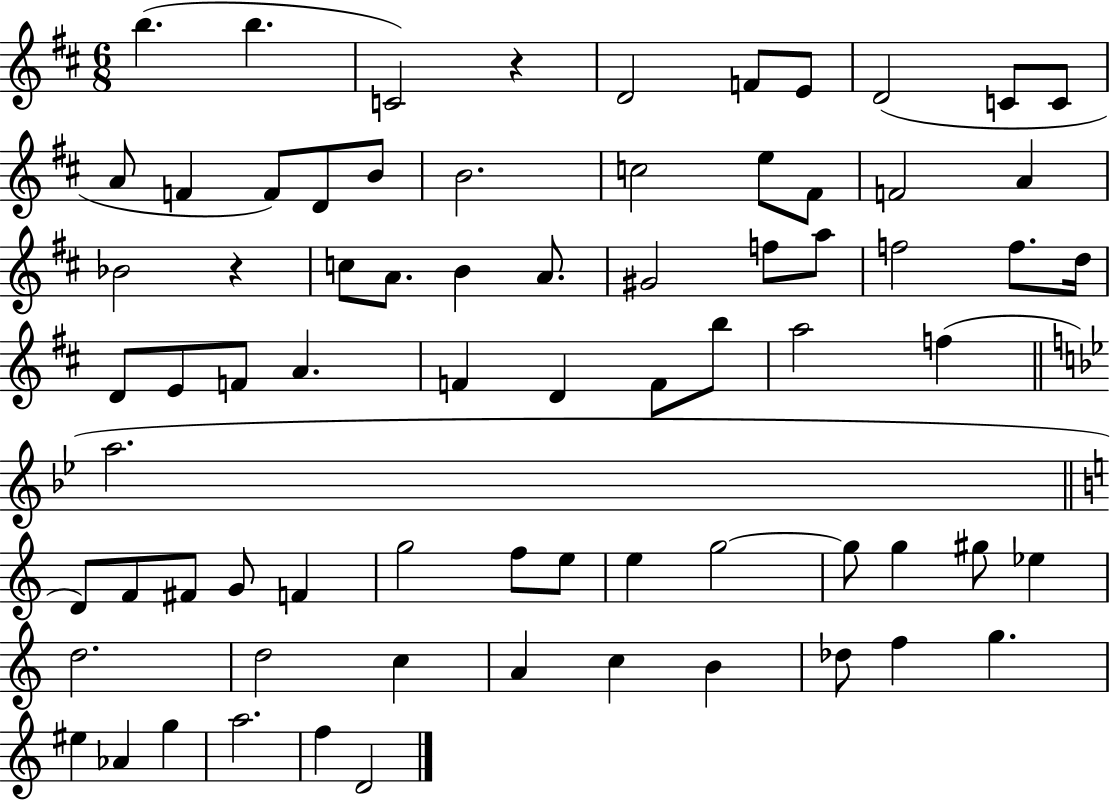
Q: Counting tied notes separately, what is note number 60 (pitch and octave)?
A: A4